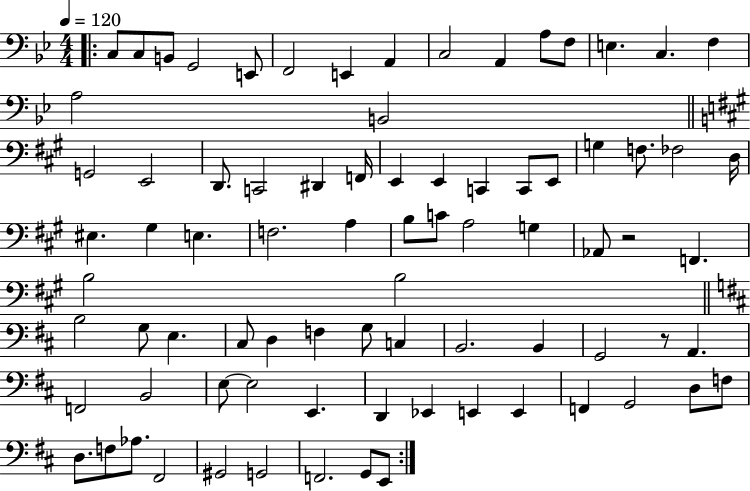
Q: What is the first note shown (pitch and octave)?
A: C3